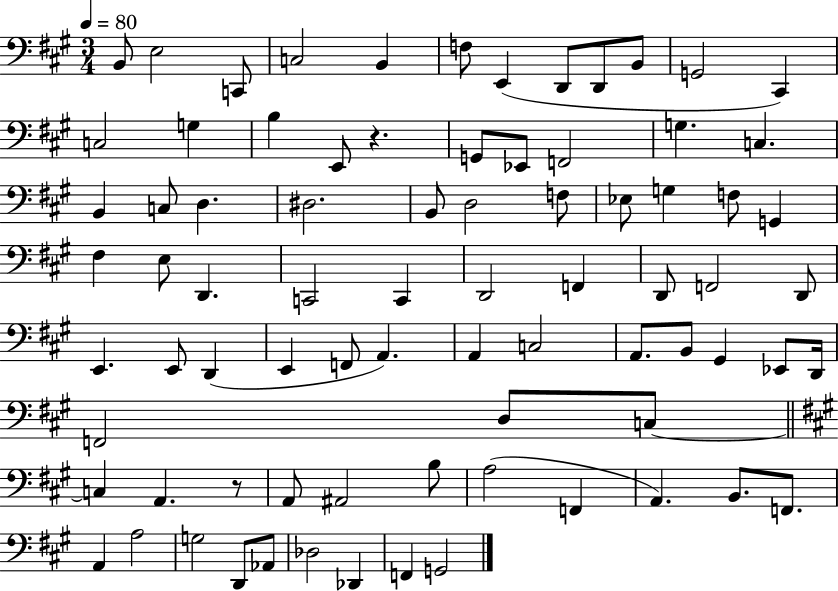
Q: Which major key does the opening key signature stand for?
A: A major